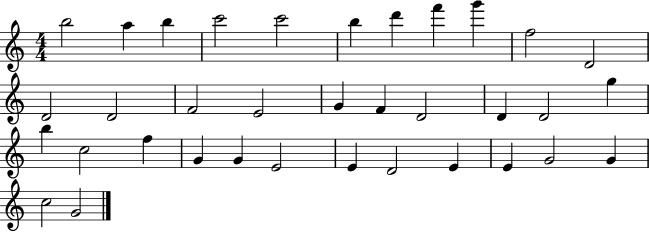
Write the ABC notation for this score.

X:1
T:
M:4/4
L:1/8
K:C
b4 a2 b2 | c'4 c'4 | b2 d'2 f'2 g'2 | f4 D4 |
D4 D4 | F4 E4 | G2 F2 D4 | D2 D4 g2 |
b2 c4 f2 | G2 G2 E4 | E2 D4 E2 | E2 G4 G2 |
c4 G4 |]